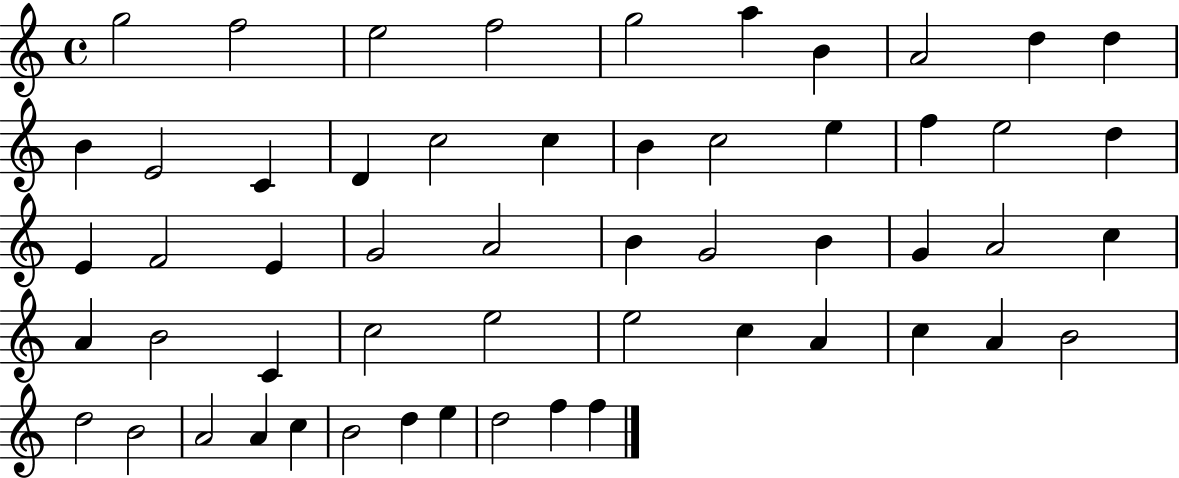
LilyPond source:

{
  \clef treble
  \time 4/4
  \defaultTimeSignature
  \key c \major
  g''2 f''2 | e''2 f''2 | g''2 a''4 b'4 | a'2 d''4 d''4 | \break b'4 e'2 c'4 | d'4 c''2 c''4 | b'4 c''2 e''4 | f''4 e''2 d''4 | \break e'4 f'2 e'4 | g'2 a'2 | b'4 g'2 b'4 | g'4 a'2 c''4 | \break a'4 b'2 c'4 | c''2 e''2 | e''2 c''4 a'4 | c''4 a'4 b'2 | \break d''2 b'2 | a'2 a'4 c''4 | b'2 d''4 e''4 | d''2 f''4 f''4 | \break \bar "|."
}